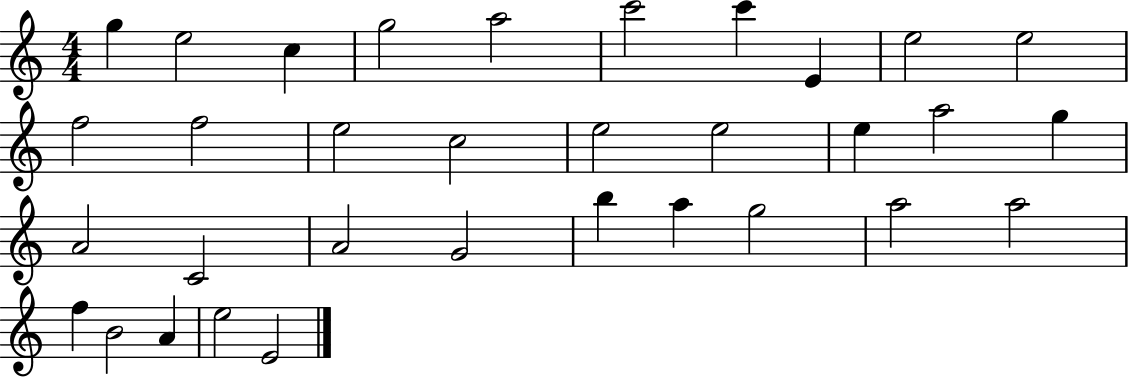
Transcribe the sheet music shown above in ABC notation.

X:1
T:
M:4/4
L:1/8
K:C
g2 e4 c2 | g4 a4 | c'4 c'2 E2 | e4 e4 |
f4 f4 | e4 c4 | e4 e4 | e2 a4 g2 |
A4 C4 | A4 G4 | b2 a2 g4 | a4 a4 |
f2 B4 A2 | e4 E4 |]